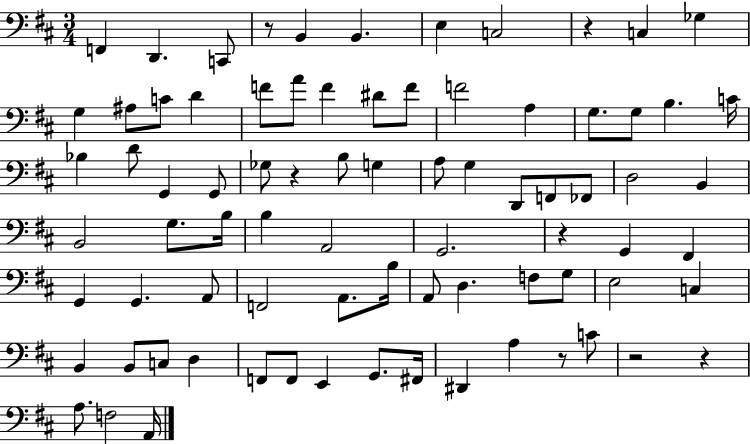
X:1
T:
M:3/4
L:1/8
K:D clef=bass
=F,,2 D,,3 =C,, | z B,,2 B,,3 | E,2 =C,4 | z2 =C,2 _G,2 |
G,2 ^A, =C D2 | =F A =F2 ^D =F | =F4 A,2 | G,3/2 G, B,3 =C/2 |
_B,2 D G,,2 G,, | _G, z2 B, =G,2 | A, G,2 D,, =F,, _F,, | D,4 B,,2 |
B,,4 G,3/2 B,/2 | B,2 A,,4 | G,,6 | z2 G,,2 F,,2 |
G,,2 G,,3 A,, | =F,,4 A,,3/2 B,/2 | A,, D,3 =F, G, | E,4 =C,2 |
B,,2 B,, =C, D,2 | =F,, =F,, E,,2 G,,3/2 ^F,,/2 | ^D,,2 A,2 z =C | z4 z2 |
A,3/2 =F,4 A,,/2 |]